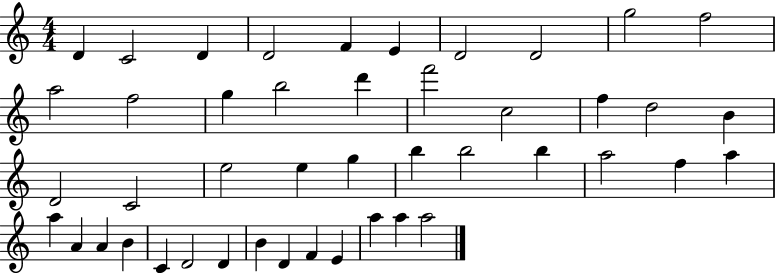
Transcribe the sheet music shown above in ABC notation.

X:1
T:
M:4/4
L:1/8
K:C
D2 C4 D2 | D4 F2 E2 | D4 D4 | g4 f4 |
a4 f4 | g2 b4 d'2 | f'4 c4 | f2 d4 B2 |
D4 C4 | e4 e2 g2 | b2 b4 b2 | a4 f2 a2 |
a2 A2 A2 B2 | C2 D4 D2 | B2 D2 F2 E2 | a2 a2 a4 |]